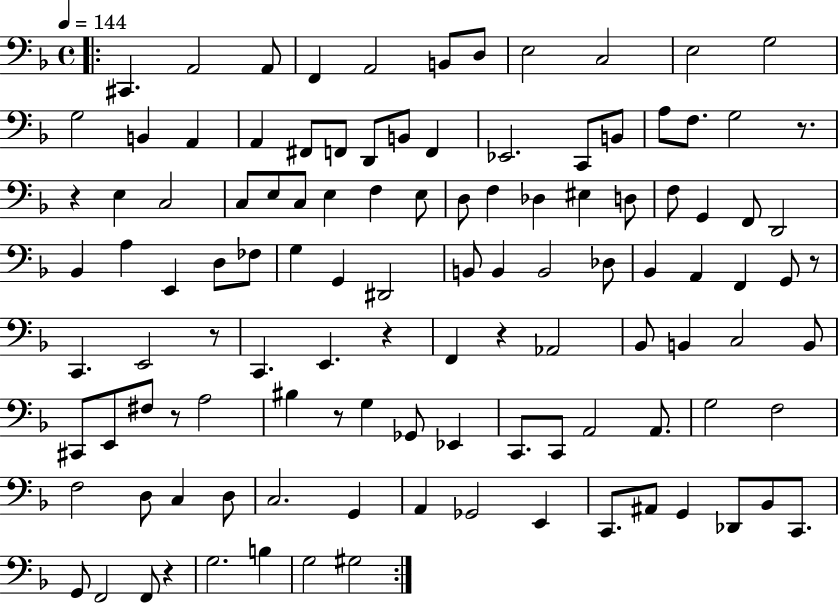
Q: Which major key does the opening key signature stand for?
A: F major